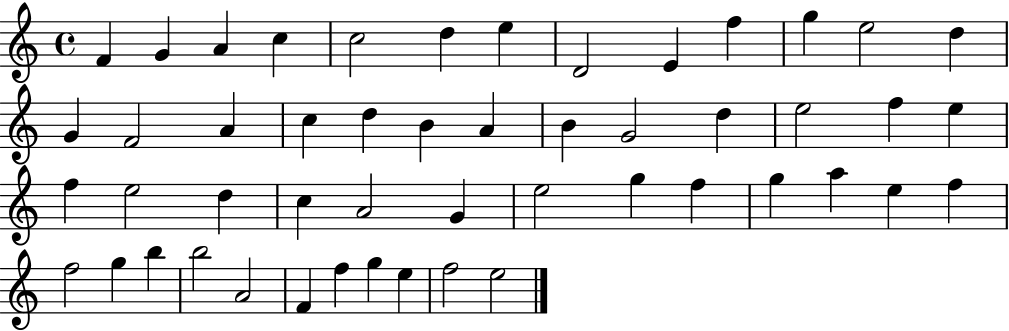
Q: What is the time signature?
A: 4/4